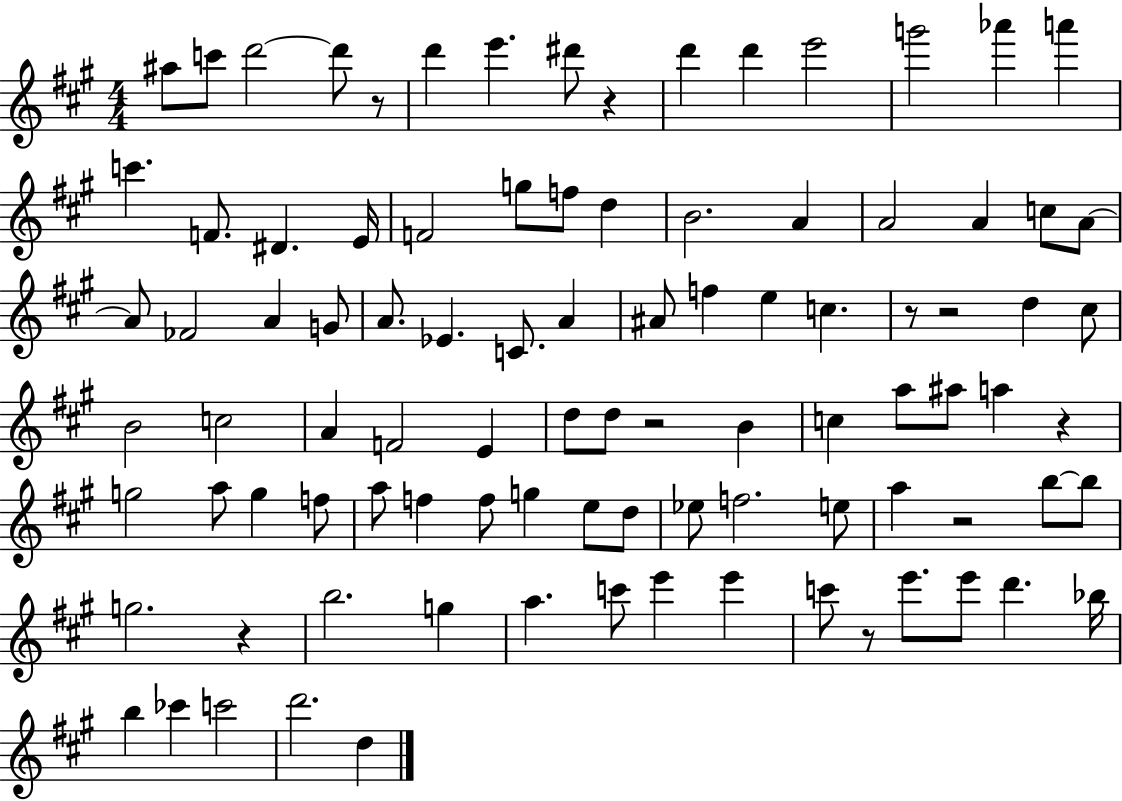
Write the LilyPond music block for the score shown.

{
  \clef treble
  \numericTimeSignature
  \time 4/4
  \key a \major
  ais''8 c'''8 d'''2~ d'''8 r8 | d'''4 e'''4. dis'''8 r4 | d'''4 d'''4 e'''2 | g'''2 aes'''4 a'''4 | \break c'''4. f'8. dis'4. e'16 | f'2 g''8 f''8 d''4 | b'2. a'4 | a'2 a'4 c''8 a'8~ | \break a'8 fes'2 a'4 g'8 | a'8. ees'4. c'8. a'4 | ais'8 f''4 e''4 c''4. | r8 r2 d''4 cis''8 | \break b'2 c''2 | a'4 f'2 e'4 | d''8 d''8 r2 b'4 | c''4 a''8 ais''8 a''4 r4 | \break g''2 a''8 g''4 f''8 | a''8 f''4 f''8 g''4 e''8 d''8 | ees''8 f''2. e''8 | a''4 r2 b''8~ b''8 | \break g''2. r4 | b''2. g''4 | a''4. c'''8 e'''4 e'''4 | c'''8 r8 e'''8. e'''8 d'''4. bes''16 | \break b''4 ces'''4 c'''2 | d'''2. d''4 | \bar "|."
}